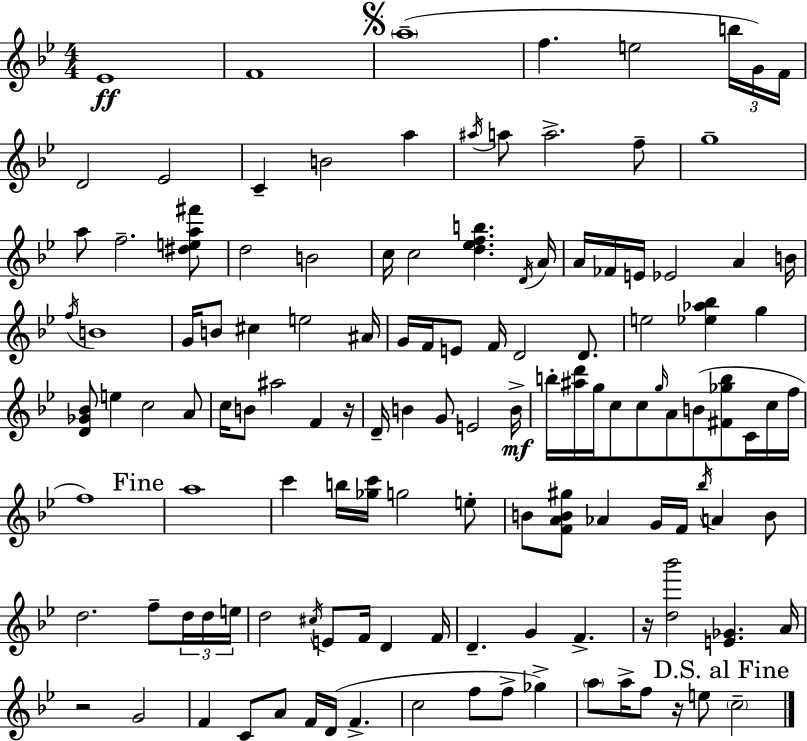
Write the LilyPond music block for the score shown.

{
  \clef treble
  \numericTimeSignature
  \time 4/4
  \key g \minor
  ees'1\ff | f'1 | \mark \markup { \musicglyph "scripts.segno" } \parenthesize a''1--( | f''4. e''2 \tuplet 3/2 { b''16 g'16) f'16 } | \break d'2 ees'2 | c'4-- b'2 a''4 | \acciaccatura { ais''16 } a''8 a''2.-> f''8-- | g''1-- | \break a''8 f''2.-- <dis'' e'' a'' fis'''>8 | d''2 b'2 | c''16 c''2 <d'' ees'' f'' b''>4. \acciaccatura { d'16 } a'16 | a'16 fes'16 e'16 ees'2 a'4 b'16 | \break \acciaccatura { f''16 } b'1 | g'16 b'8 cis''4 e''2 ais'16 | g'16 f'16 e'8 f'16 d'2 d'8. | e''2 <ees'' aes'' bes''>4 g''4 | \break <d' ges' bes'>8 e''4 c''2 a'8 | c''16 b'8 ais''2 f'4 r16 | d'16-- b'4 g'8 e'2 b'16->\mf | b''16-. <ais'' d'''>16 g''16 c''8 c''8 \grace { g''16 } a'8 b'8( <fis' ges'' b''>8 c'16 c''16 f''16 | \break f''1) | \once \override Score.RehearsalMark.break-visibility = #begin-of-line-invisible \once \override Score.RehearsalMark.self-alignment-X = #RIGHT \mark "Fine" a''1 | c'''4 b''16 <ges'' c'''>16 g''2 e''8-. | b'8 <f' a' b' gis''>8 aes'4 g'16 f'16 \acciaccatura { bes''16 } a'4 b'8 | \break d''2. f''8-- \tuplet 3/2 { d''16 d''16 e''16 } | d''2 \acciaccatura { cis''16 } e'8 f'16 d'4 f'16 | d'4.-- g'4 f'4.-> | r16 <d'' bes'''>2 <e' ges'>4. a'16 | \break r2 g'2 | f'4 c'8 a'8 f'16 d'16( f'4.-> | c''2 f''8 f''8-> ges''4->) | \parenthesize a''8 a''16-> f''8 r16 e''8 \parenthesize c''2-- | \break \once \override Score.RehearsalMark.break-visibility = #begin-of-line-invisible \once \override Score.RehearsalMark.self-alignment-X = #RIGHT \mark "D.S. al Fine" \bar "|."
}